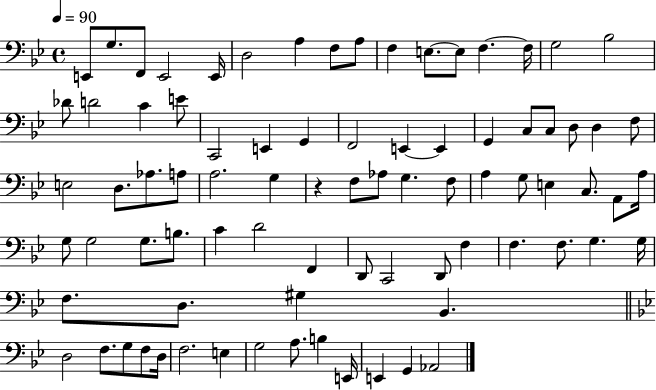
E2/e G3/e. F2/e E2/h E2/s D3/h A3/q F3/e A3/e F3/q E3/e. E3/e F3/q. F3/s G3/h Bb3/h Db4/e D4/h C4/q E4/e C2/h E2/q G2/q F2/h E2/q E2/q G2/q C3/e C3/e D3/e D3/q F3/e E3/h D3/e. Ab3/e. A3/e A3/h. G3/q R/q F3/e Ab3/e G3/q. F3/e A3/q G3/e E3/q C3/e. A2/e A3/s G3/e G3/h G3/e. B3/e. C4/q D4/h F2/q D2/e C2/h D2/e F3/q F3/q. F3/e. G3/q. G3/s F3/e. D3/e. G#3/q Bb2/q. D3/h F3/e. G3/e F3/e D3/s F3/h. E3/q G3/h A3/e. B3/q E2/s E2/q G2/q Ab2/h